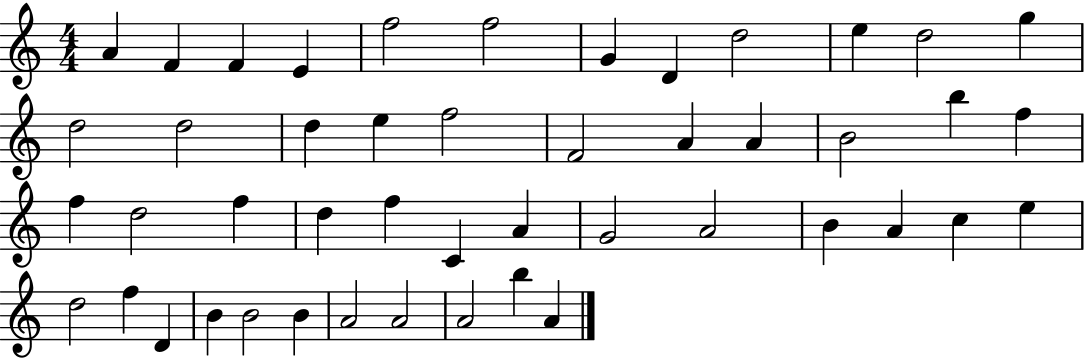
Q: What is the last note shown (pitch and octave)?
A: A4